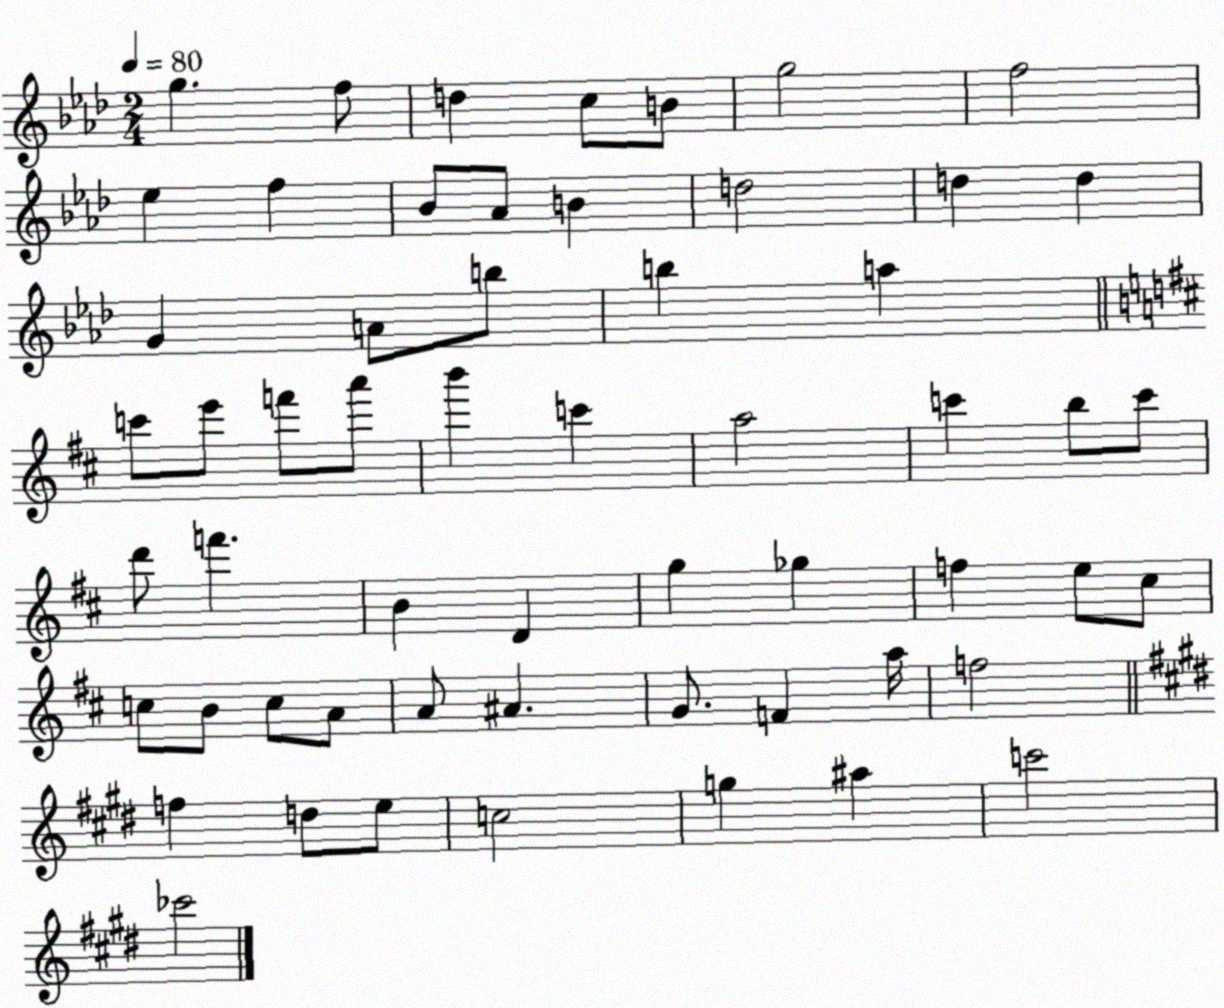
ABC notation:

X:1
T:
M:2/4
L:1/8
Q:1/4=80
K:Ab
g3 f | =d2 c =B | g4 | f4 |
e2 f2 | B A =B2 | =d4 | =d2 =d2 |
G2 =A =b | =b2 =a2 ||
K:D
=c' e' =f' a' | b'2 =c'2 | a4 | =c'2 b =c' |
d' =f'3 | B2 D2 | g2 _g2 | =f2 e c |
=c B =c A | A ^A3 | G3/2 =F2 a/2 | =f4 ||
K:E
=f2 =d e | =c4 | =g2 ^a2 | =c'4 |
_c'4 |]